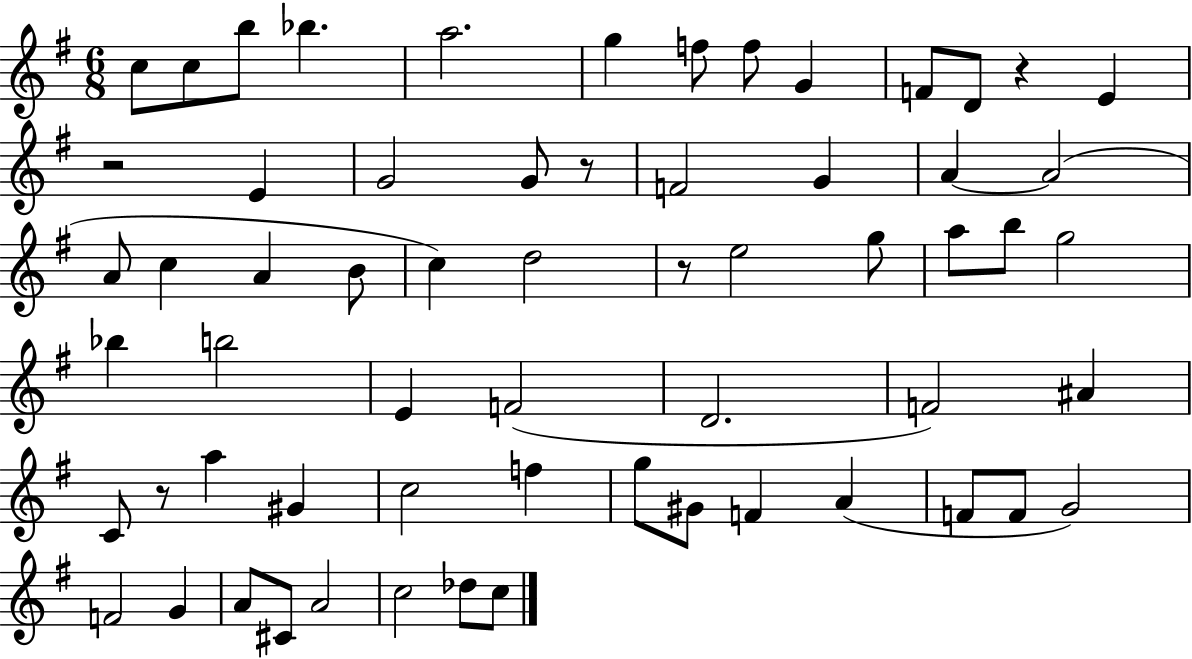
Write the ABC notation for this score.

X:1
T:
M:6/8
L:1/8
K:G
c c b _b3 | a6 | g2 =f =f G2 | =F D z2 E2 |
z4 E2 | G4 G z | =F4 G2 | A2- (A4 |
A c2 A2 B | c2) d4 | z e4 g | a b g4 |
_b2 =b4 | E2 (=F4 | D6 | =F4) ^A2 |
C z a2 ^G2 | c4 =f2 | g ^G =F2 (A2 | =F =F G4) |
=F4 G2 | A ^C A4 | c4 _d c |]